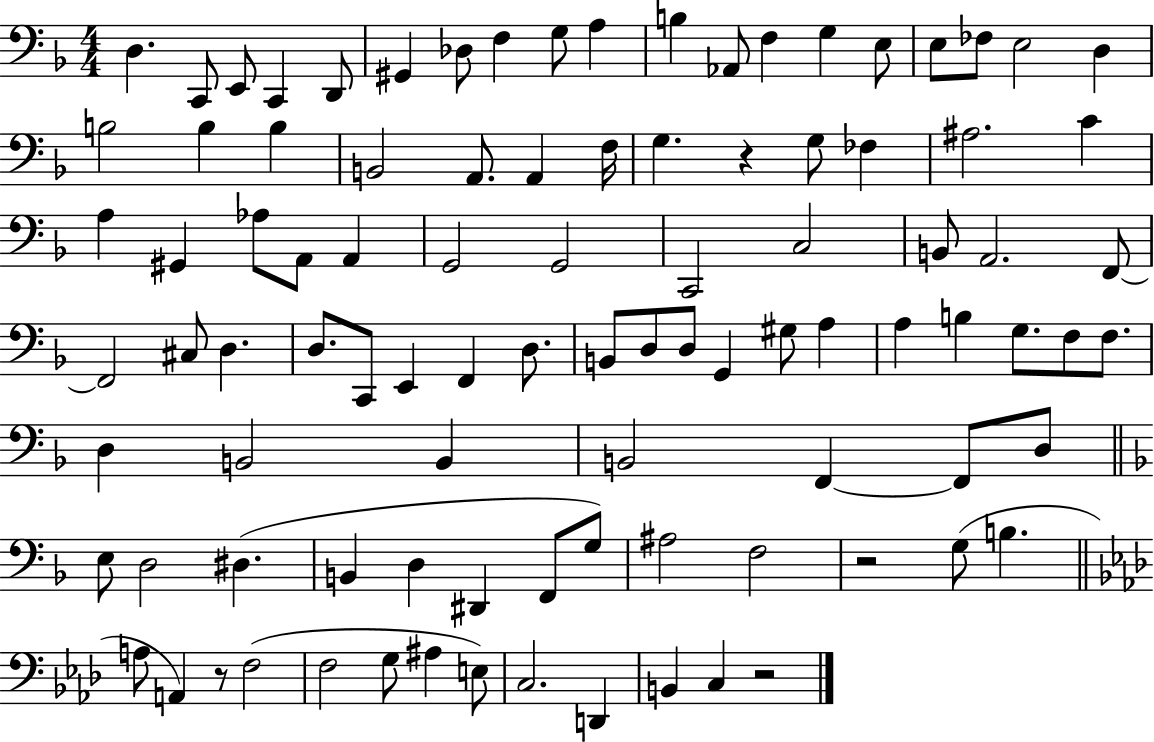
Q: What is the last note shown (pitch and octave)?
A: C3